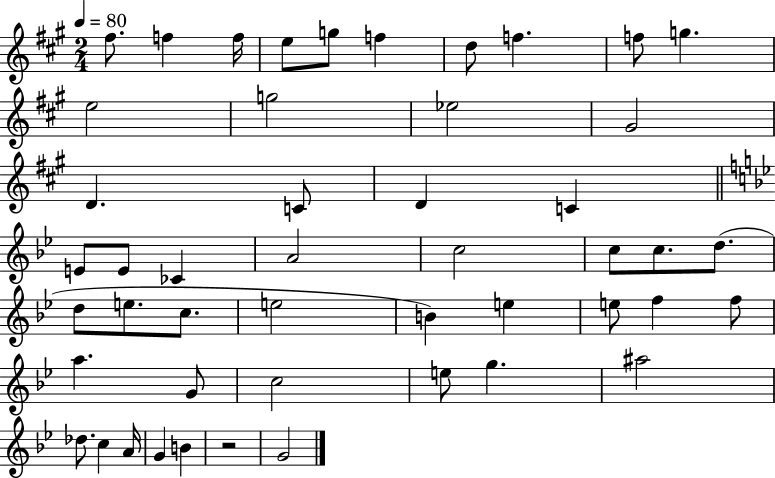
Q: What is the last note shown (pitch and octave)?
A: G4